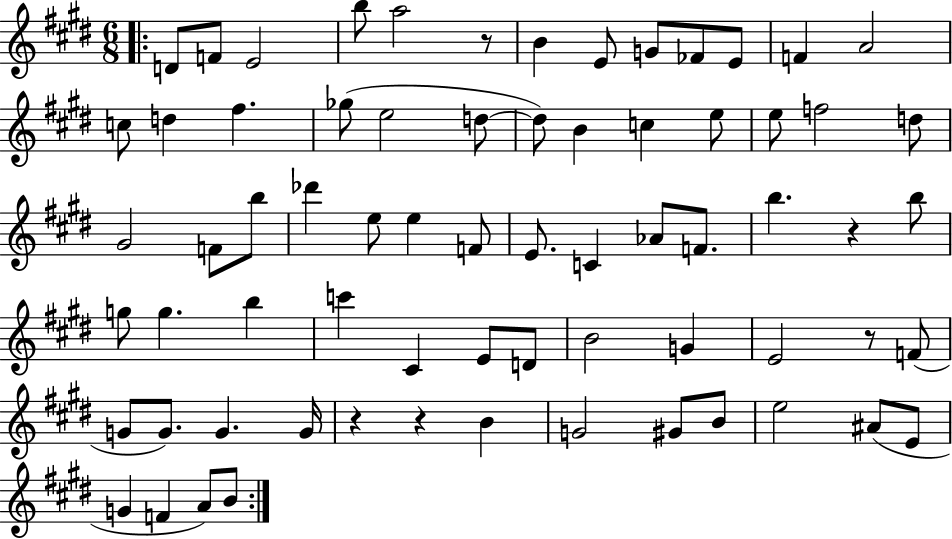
D4/e F4/e E4/h B5/e A5/h R/e B4/q E4/e G4/e Fb4/e E4/e F4/q A4/h C5/e D5/q F#5/q. Gb5/e E5/h D5/e D5/e B4/q C5/q E5/e E5/e F5/h D5/e G#4/h F4/e B5/e Db6/q E5/e E5/q F4/e E4/e. C4/q Ab4/e F4/e. B5/q. R/q B5/e G5/e G5/q. B5/q C6/q C#4/q E4/e D4/e B4/h G4/q E4/h R/e F4/e G4/e G4/e. G4/q. G4/s R/q R/q B4/q G4/h G#4/e B4/e E5/h A#4/e E4/e G4/q F4/q A4/e B4/e